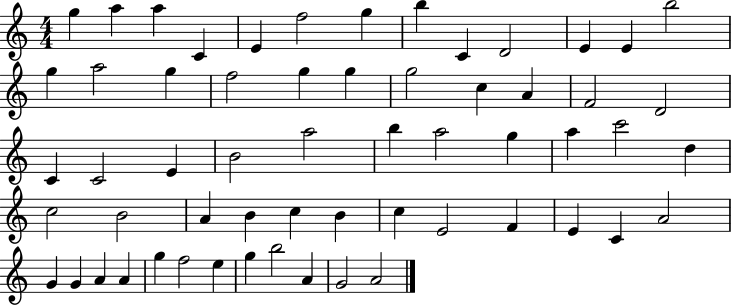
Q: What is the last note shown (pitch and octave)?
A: A4